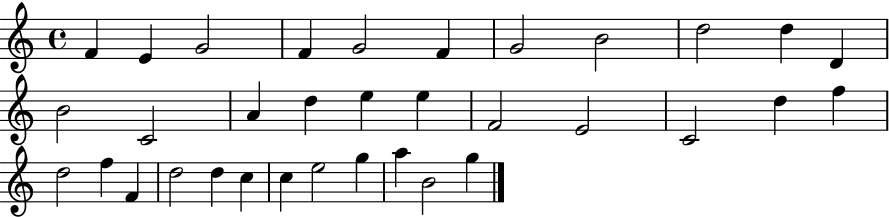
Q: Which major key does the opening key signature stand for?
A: C major